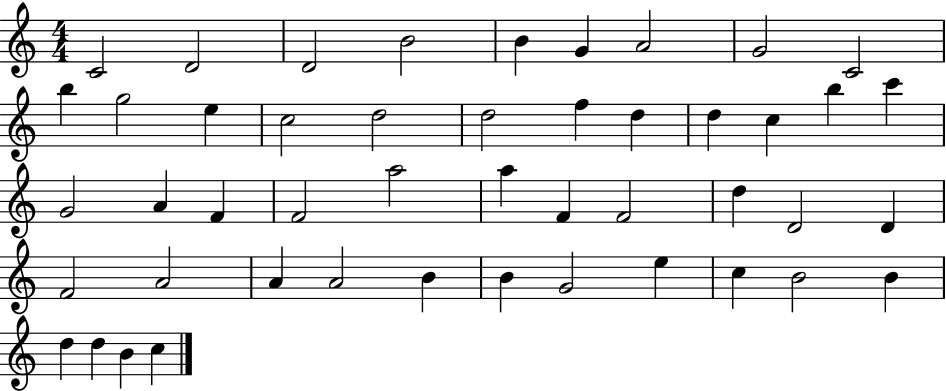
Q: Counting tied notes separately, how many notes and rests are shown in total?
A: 47